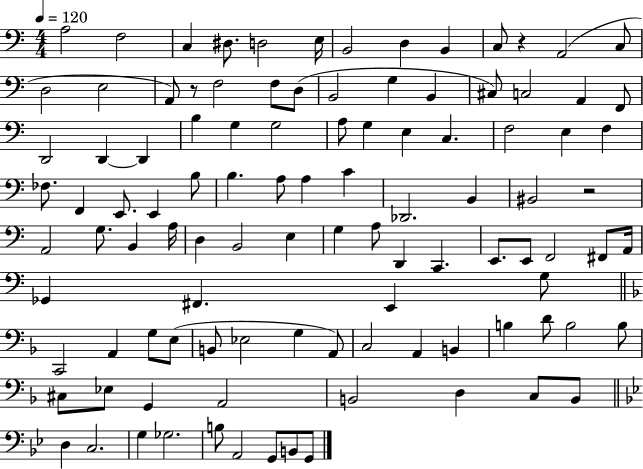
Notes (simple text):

A3/h F3/h C3/q D#3/e. D3/h E3/s B2/h D3/q B2/q C3/e R/q A2/h C3/e D3/h E3/h A2/e R/e F3/h F3/e D3/e B2/h G3/q B2/q C#3/e C3/h A2/q F2/e D2/h D2/q D2/q B3/q G3/q G3/h A3/e G3/q E3/q C3/q. F3/h E3/q F3/q Fb3/e. F2/q E2/e. E2/q B3/e B3/q. A3/e A3/q C4/q Db2/h. B2/q B#2/h R/h A2/h G3/e. B2/q A3/s D3/q B2/h E3/q G3/q A3/e D2/q C2/q. E2/e. E2/e F2/h F#2/e A2/s Gb2/q F#2/q. E2/q G3/e C2/h A2/q G3/e E3/e B2/e Eb3/h G3/q A2/e C3/h A2/q B2/q B3/q D4/e B3/h B3/e C#3/e Eb3/e G2/q A2/h B2/h D3/q C3/e B2/e D3/q C3/h. G3/q Gb3/h. B3/e A2/h G2/e B2/e G2/e